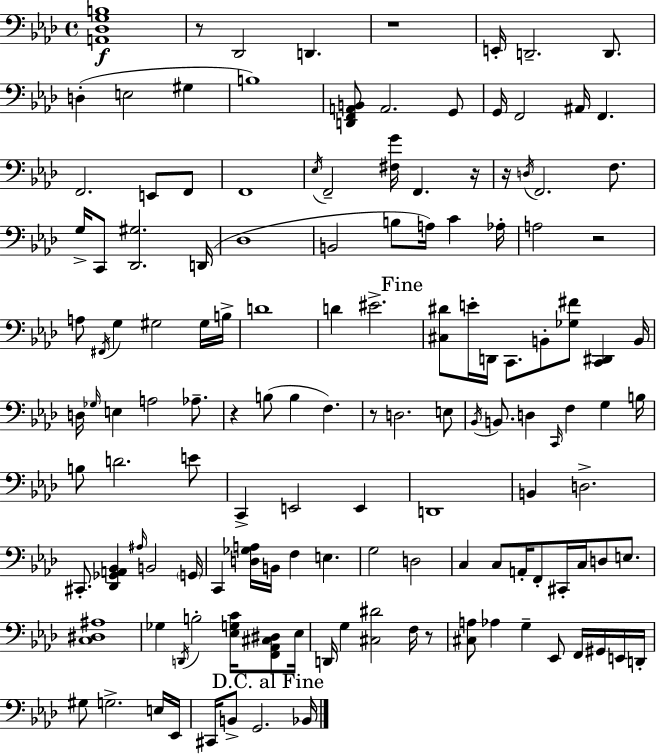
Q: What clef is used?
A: bass